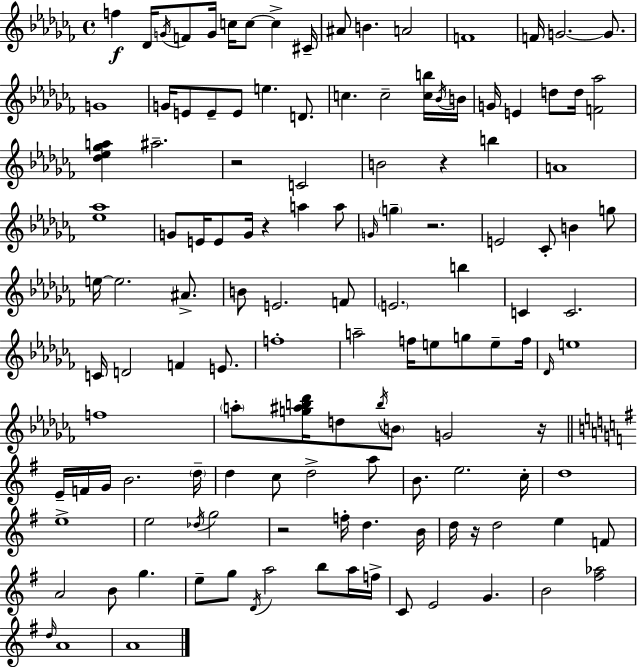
X:1
T:
M:C
L:1/8
K:Abm
!f!=f2 D/2 {/=G/2} =F =G/2 =c/2 =c- !accent!=c2 !tenuto!^C/2 | ^A =B3 =A4 | =F8 | =F/2 =G6- =G3/2 |
=G8 | =G/2 =E !tenuto!=E =E =e3 =D3/2 | =c3 !tenuto!=c4 [=c=b]/2 {/_B/2} =B/2 | =G/2 =E2 =d =d/2 [=Fa]4 |
[deg=a]2 !tenuto!^a6 | z4 =C4 | =B4 z2 =b2 | =A8 |
[ea]8 | =G =E/2 =E =G/2 z2 =a2 =a | {=G/2} !tenuto!=g2 z6 | =E4 .C =B2 =g |
=e/2- =e6 !accent!^A3/2 | =B =E6 =F | =E6 =b2 | =C2 =C6 |
=C/2 =D4 =F2 =E3/2 | .=f8 | !tenuto!=a4 =f/2 =e =g !tenuto!=e =f/2 | {D/2} =e8 |
=f8 | .=a [=g^a=bd']/2 =d {/=b/2} =B =G4 z/2 ||
K:Em
!tenuto!E/2 =F/2 G/2 B6 !tenuto!d/2 | d2 c !accent!d4 a | B3/2 e6 .c/2 | d8 |
!accent!e8 | e4 {/_d/2} g4 | z4 .=f/2 d3 B/2 | d/2 z/2 d4 e2 =F |
A4 B g3 | !tenuto!e g {/D/2} a4 b a/2 !accent!=f/2 | C E4 G3 | B4 [f_a]4 |
{d/2} A8 | A8 |]